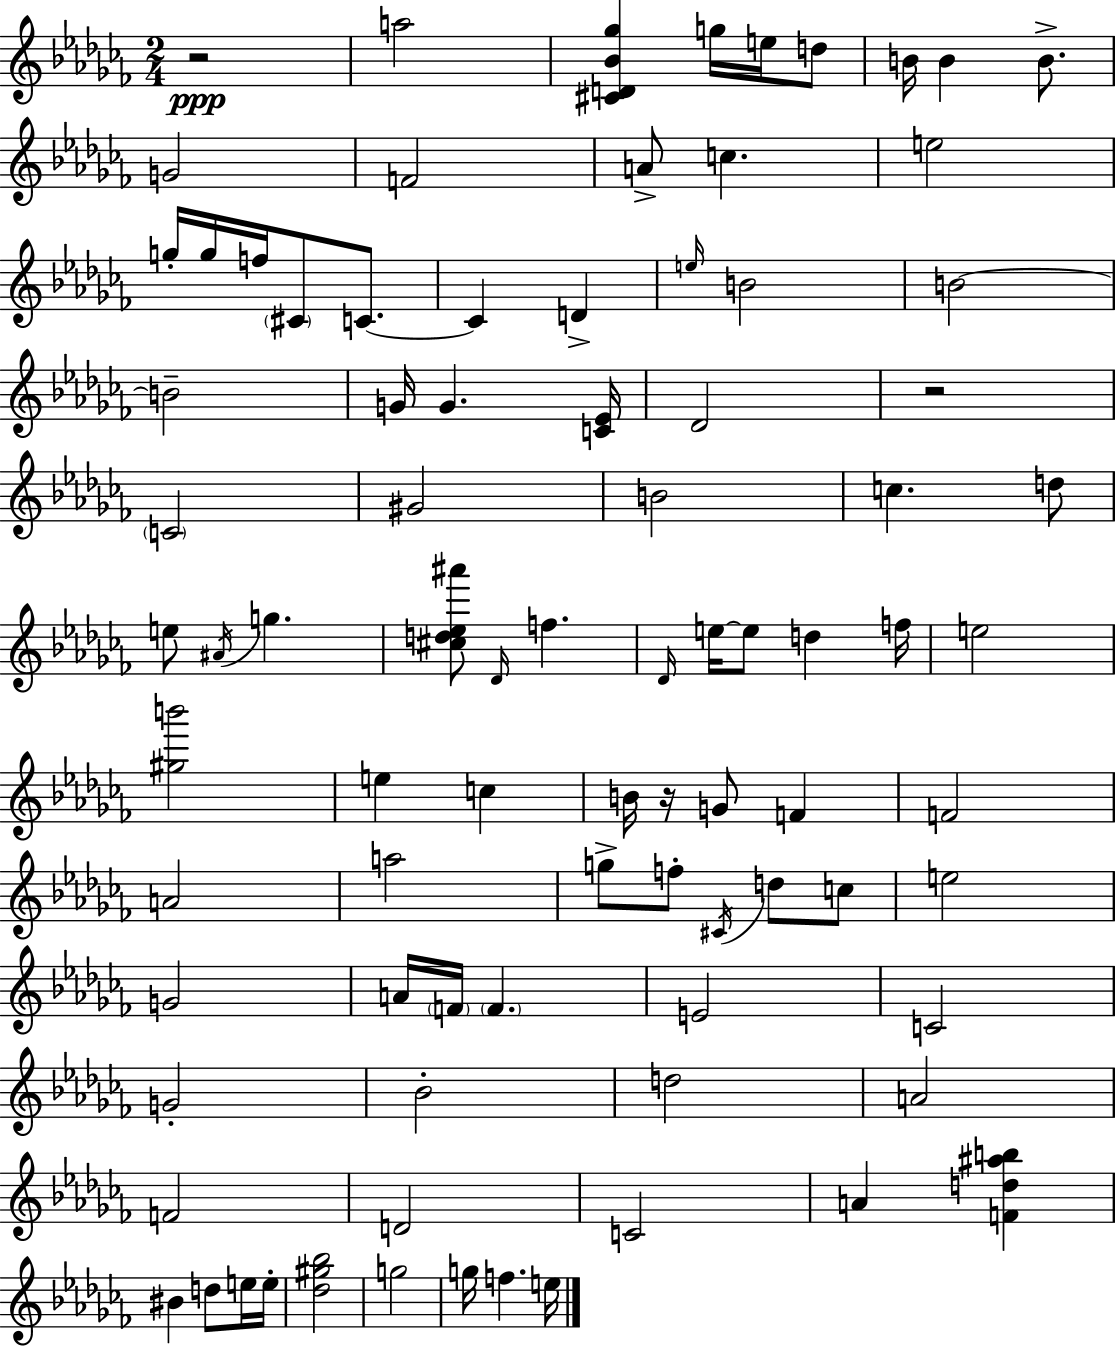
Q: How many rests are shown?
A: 3